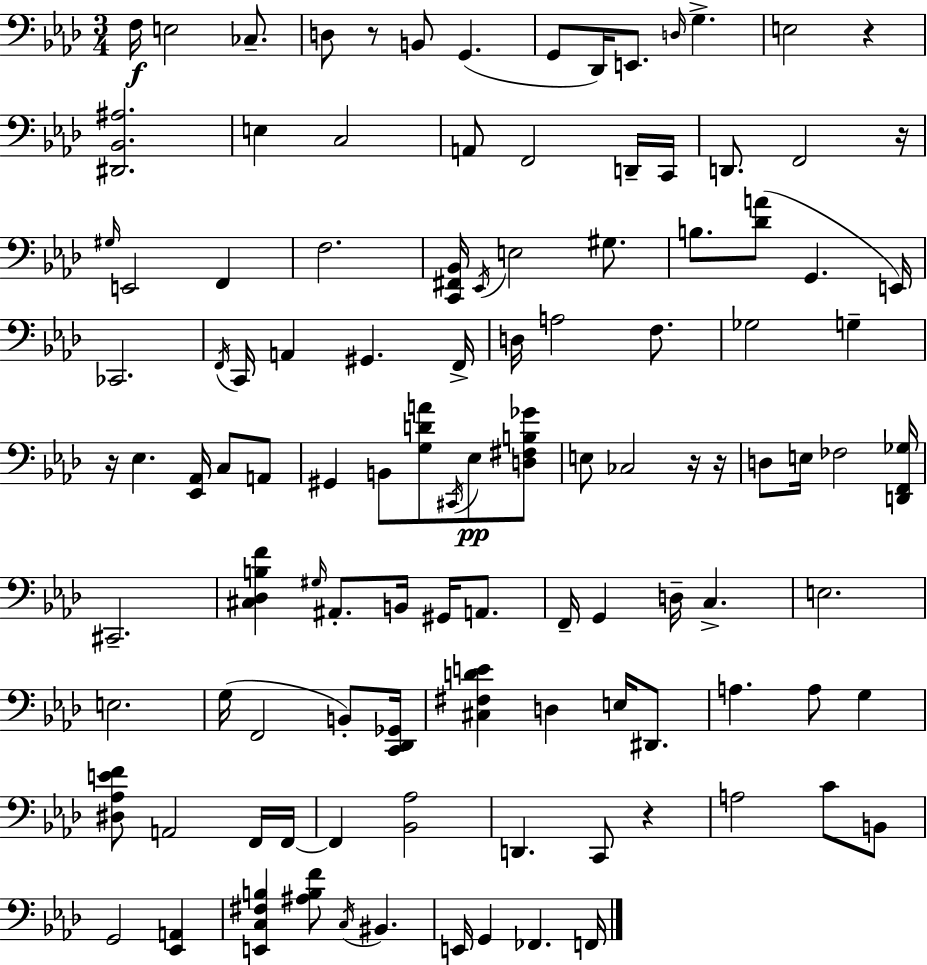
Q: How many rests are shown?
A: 7